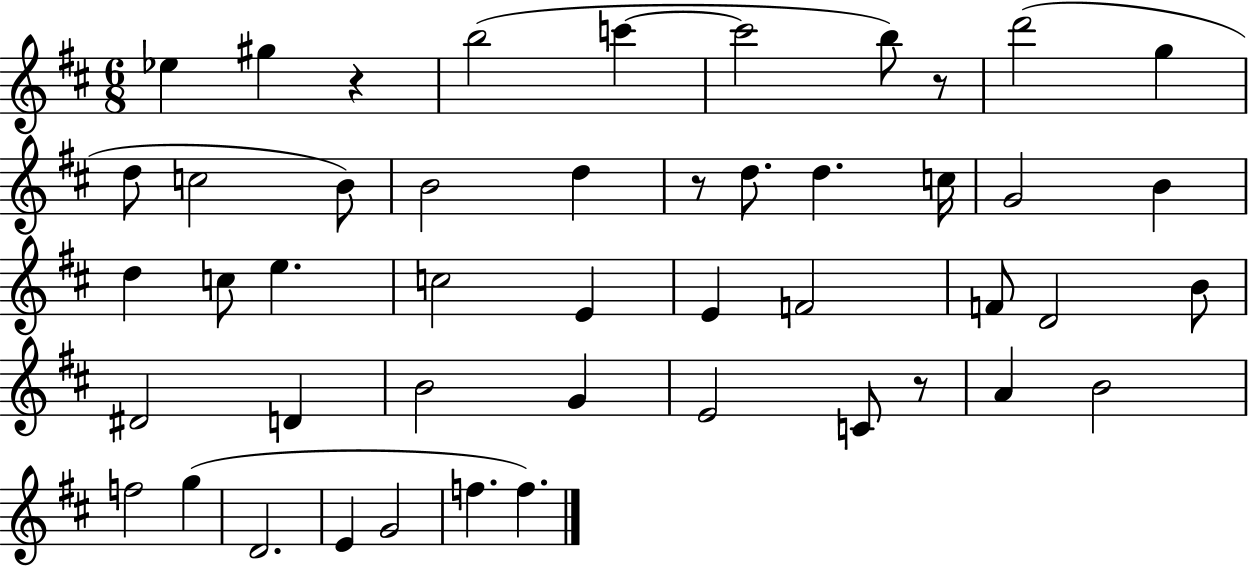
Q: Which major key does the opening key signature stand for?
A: D major